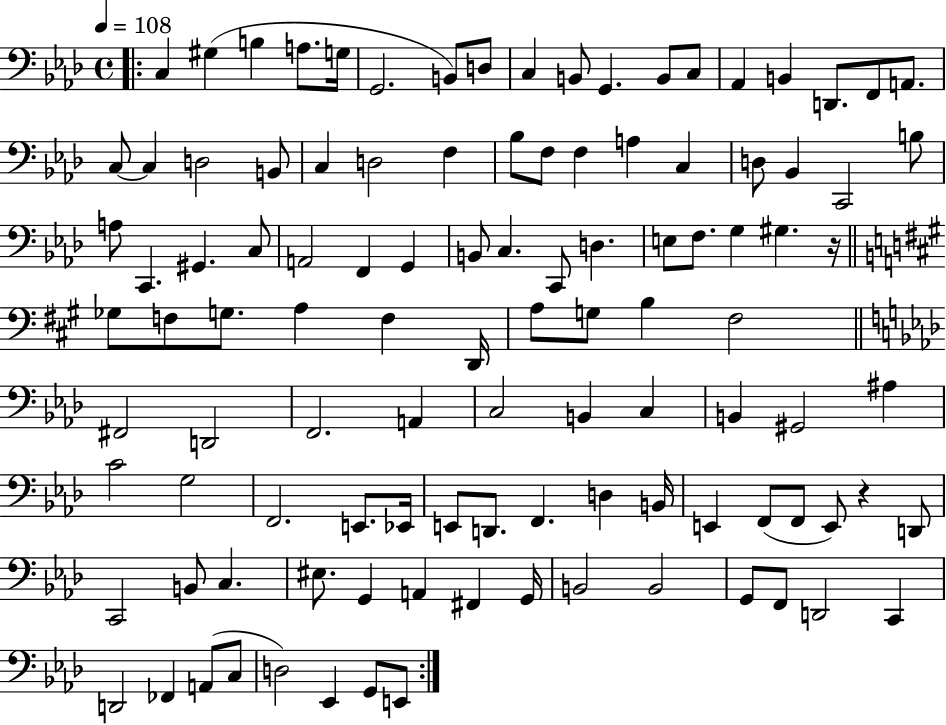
X:1
T:
M:C
L:1/8
Q:1/4=108
K:Ab clef=bass
|: C,2 (^G,2 =B,2 =A,3/2 =G,/2 | G,,6 =B,,) =D, | C,2 =B,, G,,3 =B,, C, | A,,2 =B,,2 =D,,3/2 F,, =A,,3/2 |
C,- C,2 =D,4 =B,, | C,2 =D,4 F,2 | B, F, F,2 =A,2 C,2 | =D, B,,2 C,,4 =B, |
=A, C,,3 ^G,,3 C, | =A,,4 F,,2 G,,2 | =B,, C,3 C,, =D,3 | =E, F,3/2 G,2 ^G,3 z/2 ||
K:A clef=bass
_G, =F, =G,3/2 A,2 =F,2 D,,/2 | A, =G, B,2 F,4 ||
K:Fm clef=bass
^F,,4 =D,,4 | F,,6 =A,,2 | C,4 =B,,2 C,2 | =B,,2 ^G,,4 ^A,2 |
C4 G,4 | F,,6 =E,,3/2 _E,,/2 | =E,, =D,,3/2 F,,3 =D,2 =B,,/2 | =E,,2 (F,, F,, =E,,) z2 =D,, |
C,,4 =B,, C,3 | ^E,3/2 G,,2 =A,,2 ^F,,2 G,,/2 | =B,,4 =B,,4 | G,, F,, =D,,4 C,,2 |
=D,,4 _F,,2 (=A,, C, | =D,4) E,,2 G,, =E,, :|